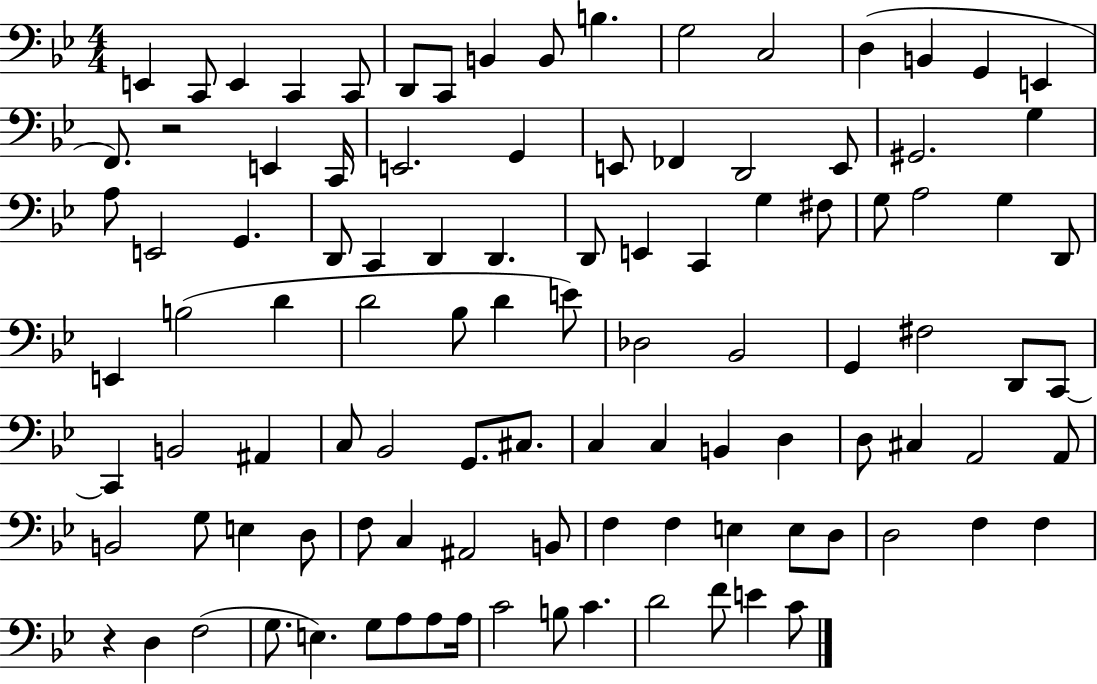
{
  \clef bass
  \numericTimeSignature
  \time 4/4
  \key bes \major
  e,4 c,8 e,4 c,4 c,8 | d,8 c,8 b,4 b,8 b4. | g2 c2 | d4( b,4 g,4 e,4 | \break f,8.) r2 e,4 c,16 | e,2. g,4 | e,8 fes,4 d,2 e,8 | gis,2. g4 | \break a8 e,2 g,4. | d,8 c,4 d,4 d,4. | d,8 e,4 c,4 g4 fis8 | g8 a2 g4 d,8 | \break e,4 b2( d'4 | d'2 bes8 d'4 e'8) | des2 bes,2 | g,4 fis2 d,8 c,8~ | \break c,4 b,2 ais,4 | c8 bes,2 g,8. cis8. | c4 c4 b,4 d4 | d8 cis4 a,2 a,8 | \break b,2 g8 e4 d8 | f8 c4 ais,2 b,8 | f4 f4 e4 e8 d8 | d2 f4 f4 | \break r4 d4 f2( | g8. e4.) g8 a8 a8 a16 | c'2 b8 c'4. | d'2 f'8 e'4 c'8 | \break \bar "|."
}